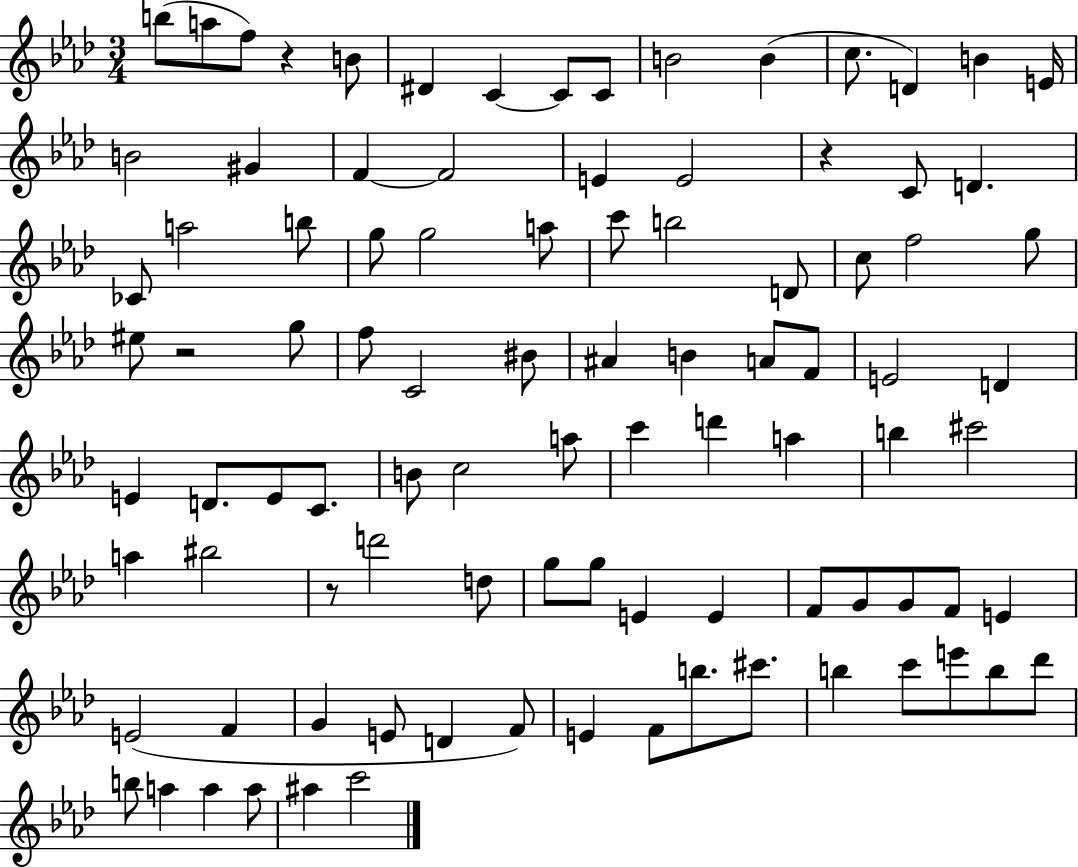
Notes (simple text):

B5/e A5/e F5/e R/q B4/e D#4/q C4/q C4/e C4/e B4/h B4/q C5/e. D4/q B4/q E4/s B4/h G#4/q F4/q F4/h E4/q E4/h R/q C4/e D4/q. Cb4/e A5/h B5/e G5/e G5/h A5/e C6/e B5/h D4/e C5/e F5/h G5/e E#5/e R/h G5/e F5/e C4/h B#4/e A#4/q B4/q A4/e F4/e E4/h D4/q E4/q D4/e. E4/e C4/e. B4/e C5/h A5/e C6/q D6/q A5/q B5/q C#6/h A5/q B#5/h R/e D6/h D5/e G5/e G5/e E4/q E4/q F4/e G4/e G4/e F4/e E4/q E4/h F4/q G4/q E4/e D4/q F4/e E4/q F4/e B5/e. C#6/e. B5/q C6/e E6/e B5/e Db6/e B5/e A5/q A5/q A5/e A#5/q C6/h